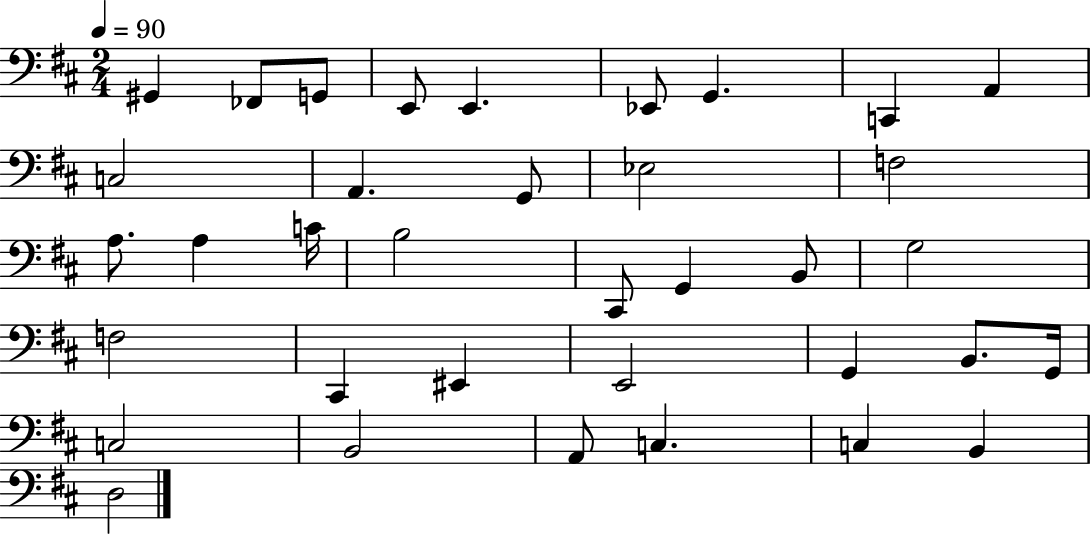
{
  \clef bass
  \numericTimeSignature
  \time 2/4
  \key d \major
  \tempo 4 = 90
  gis,4 fes,8 g,8 | e,8 e,4. | ees,8 g,4. | c,4 a,4 | \break c2 | a,4. g,8 | ees2 | f2 | \break a8. a4 c'16 | b2 | cis,8 g,4 b,8 | g2 | \break f2 | cis,4 eis,4 | e,2 | g,4 b,8. g,16 | \break c2 | b,2 | a,8 c4. | c4 b,4 | \break d2 | \bar "|."
}